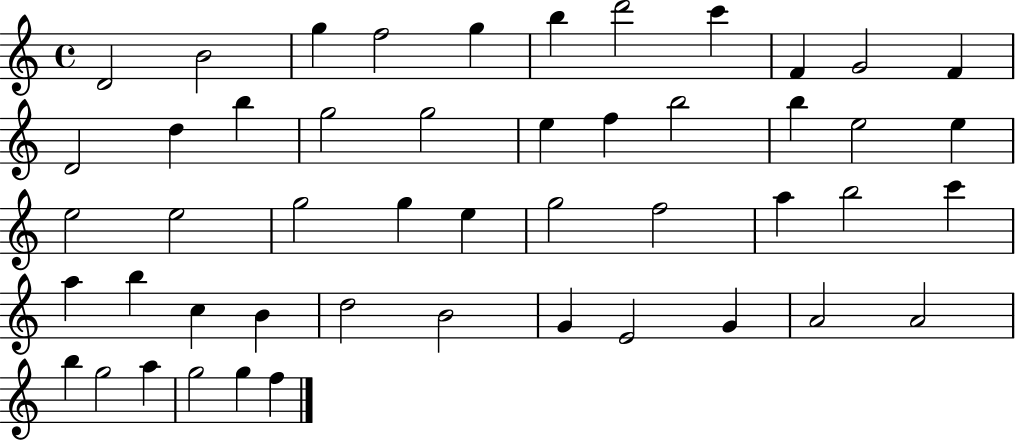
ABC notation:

X:1
T:
M:C
L:1/8
K:C
D4 B4 | g2 f4 g2 | b2 d'4 c'2 | F2 G4 F2 |
D4 d2 b2 | g4 g4 | e2 f2 b4 | b2 e4 e2 |
e4 e4 | g4 g2 e2 | g4 f4 | a2 b4 c'2 |
a2 b2 c2 B2 | d4 B4 | G2 E4 G2 | A4 A4 |
b2 g4 a2 | g4 g2 f2 |]